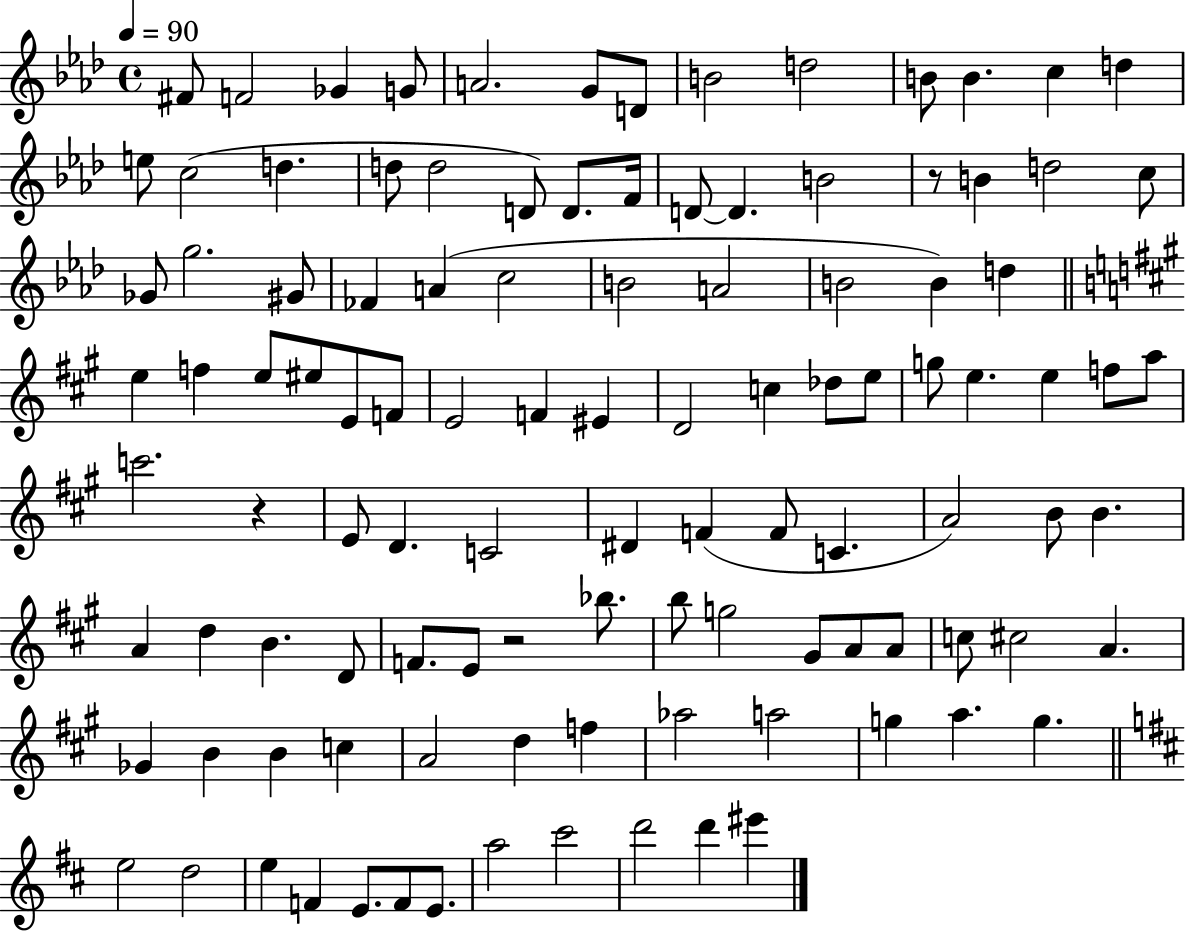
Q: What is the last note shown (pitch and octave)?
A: E#6